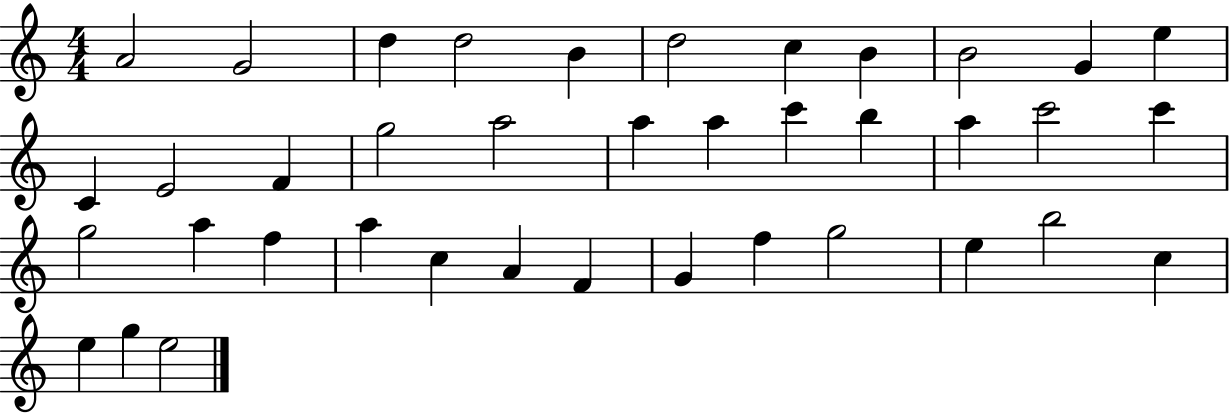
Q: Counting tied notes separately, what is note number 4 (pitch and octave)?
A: D5